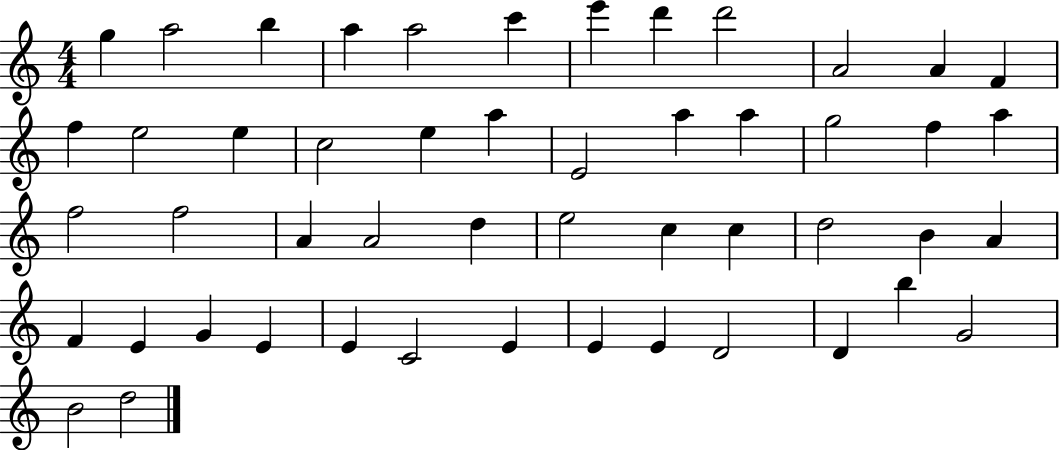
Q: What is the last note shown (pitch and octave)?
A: D5